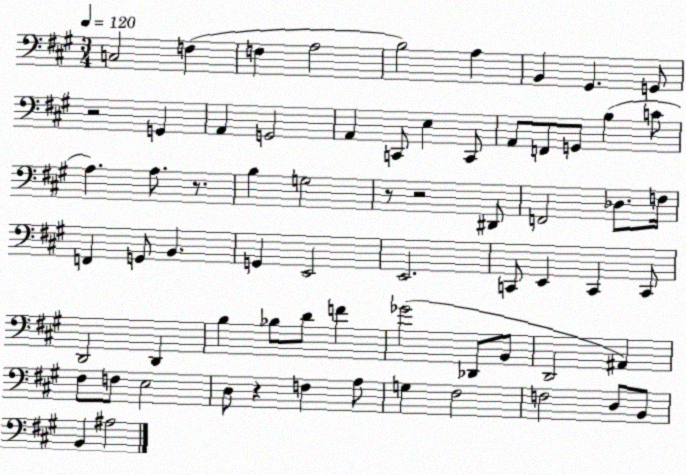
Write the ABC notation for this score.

X:1
T:
M:3/4
L:1/8
Q:1/4=120
K:A clef=bass
=C,4 (=F,2 | =F,2 A,4 | B,4) A,2 | B,,2 G,,3 =G,, |
z4 =G,,2 | A,,2 =G,,4 | A,,2 =C,, E,2 =C,, | A,, =F,, =G,, (B,2 =C |
A,3) A,3/2 z3/2 | B,2 =G,4 | z z4 ^D,, | =F,,4 _D,3/2 =F,/2 |
=F,,2 =G,, B,,3 | =G,,2 E,,4 | E,,6 | =C,, E,,2 =C,,2 =C,, |
D,,4 D,,2 | B,2 _B, D =F2 | (_G4 _D,, B,, | D,,4 ^A,,2) |
F, =F, E,4 | D, z2 =F,2 A, | =G,2 F,4 | =F,4 D, B,, |
B,,2 ^A,4 |]